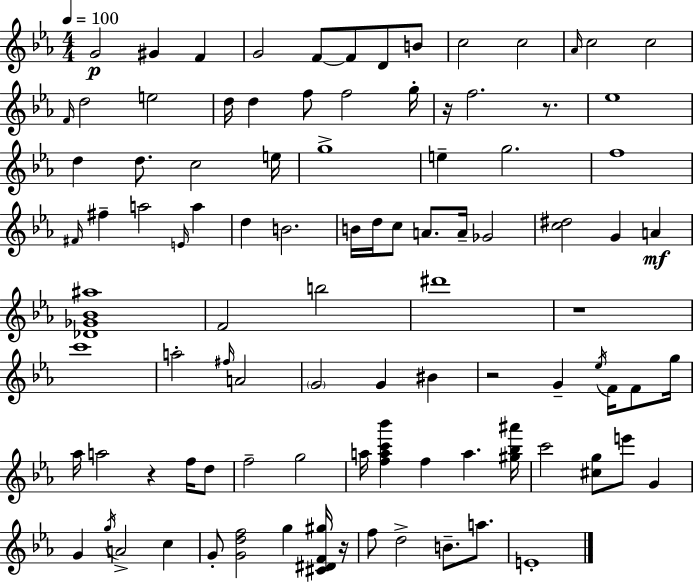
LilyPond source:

{
  \clef treble
  \numericTimeSignature
  \time 4/4
  \key ees \major
  \tempo 4 = 100
  g'2\p gis'4 f'4 | g'2 f'8~ f'8 d'8 b'8 | c''2 c''2 | \grace { aes'16 } c''2 c''2 | \break \grace { f'16 } d''2 e''2 | d''16 d''4 f''8 f''2 g''16-. | r16 f''2. r8. | ees''1 | \break d''4 d''8. c''2 e''16 | g''1-> | e''4-- g''2. | f''1 | \break \grace { fis'16 } fis''4-- a''2 \grace { e'16 } a''4 | d''4 b'2. | b'16 d''16 c''8 a'8. a'16-- ges'2 | <c'' dis''>2 g'4 a'4\mf | \break <des' ges' bes' ais''>1 | f'2 b''2 | dis'''1 | r1 | \break c'''1 | a''2-. \grace { fis''16 } a'2 | \parenthesize g'2 g'4 bis'4 | r2 g'4-- \acciaccatura { ees''16 } f'16 f'8 g''16 | \break aes''16 a''2 r4 f''16 d''8 | f''2-- g''2 | a''16 <f'' a'' c''' bes'''>4 f''4 a''4. <gis'' bes'' ais'''>16 | c'''2 <cis'' g''>8 e'''8 g'4 | \break g'4 \acciaccatura { g''16 } a'2-> c''4 | g'8-. <g' d'' f''>2 g''4 <cis' dis' f' gis''>16 r16 | f''8 d''2-> b'8.-- a''8. | e'1-. | \break \bar "|."
}